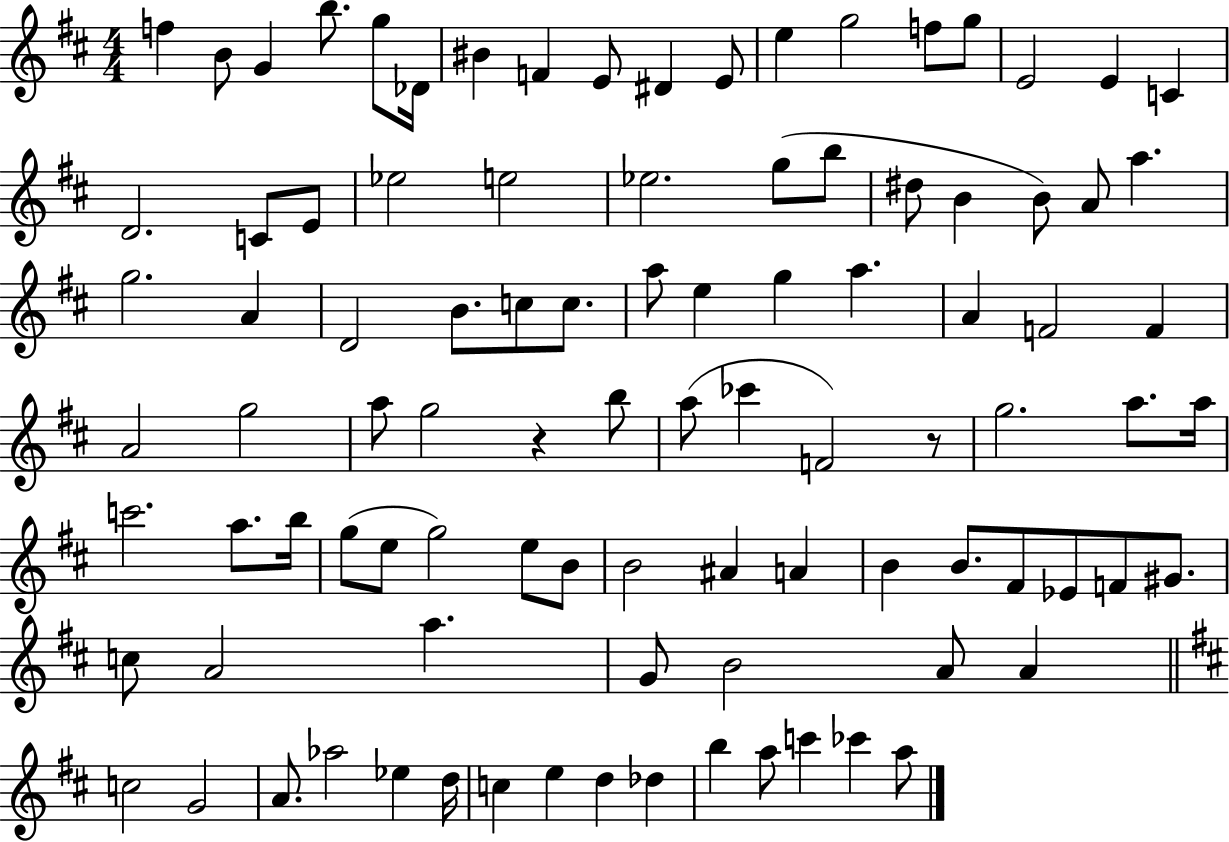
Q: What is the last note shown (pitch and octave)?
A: A5